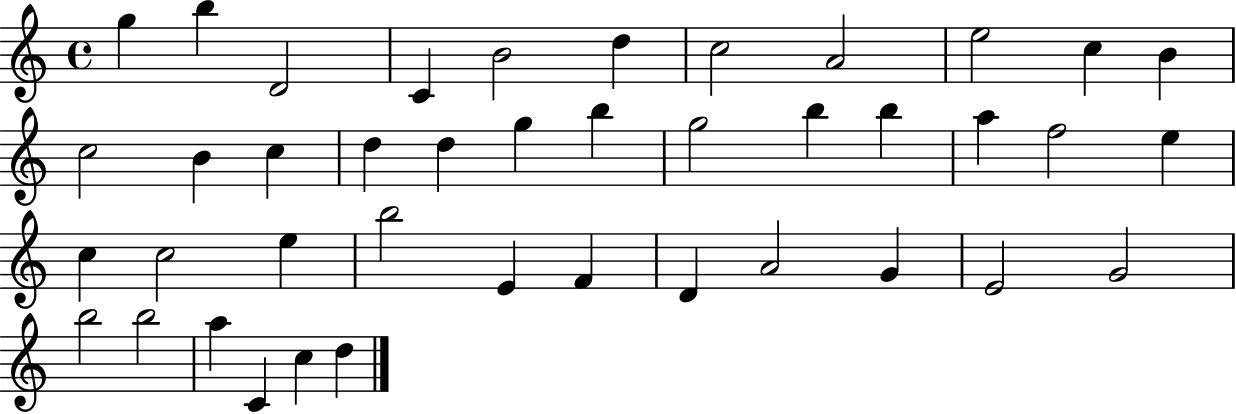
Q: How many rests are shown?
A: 0